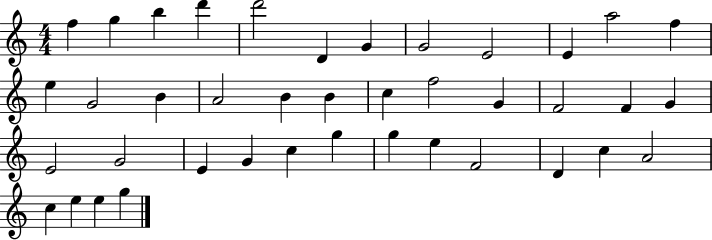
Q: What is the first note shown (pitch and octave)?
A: F5